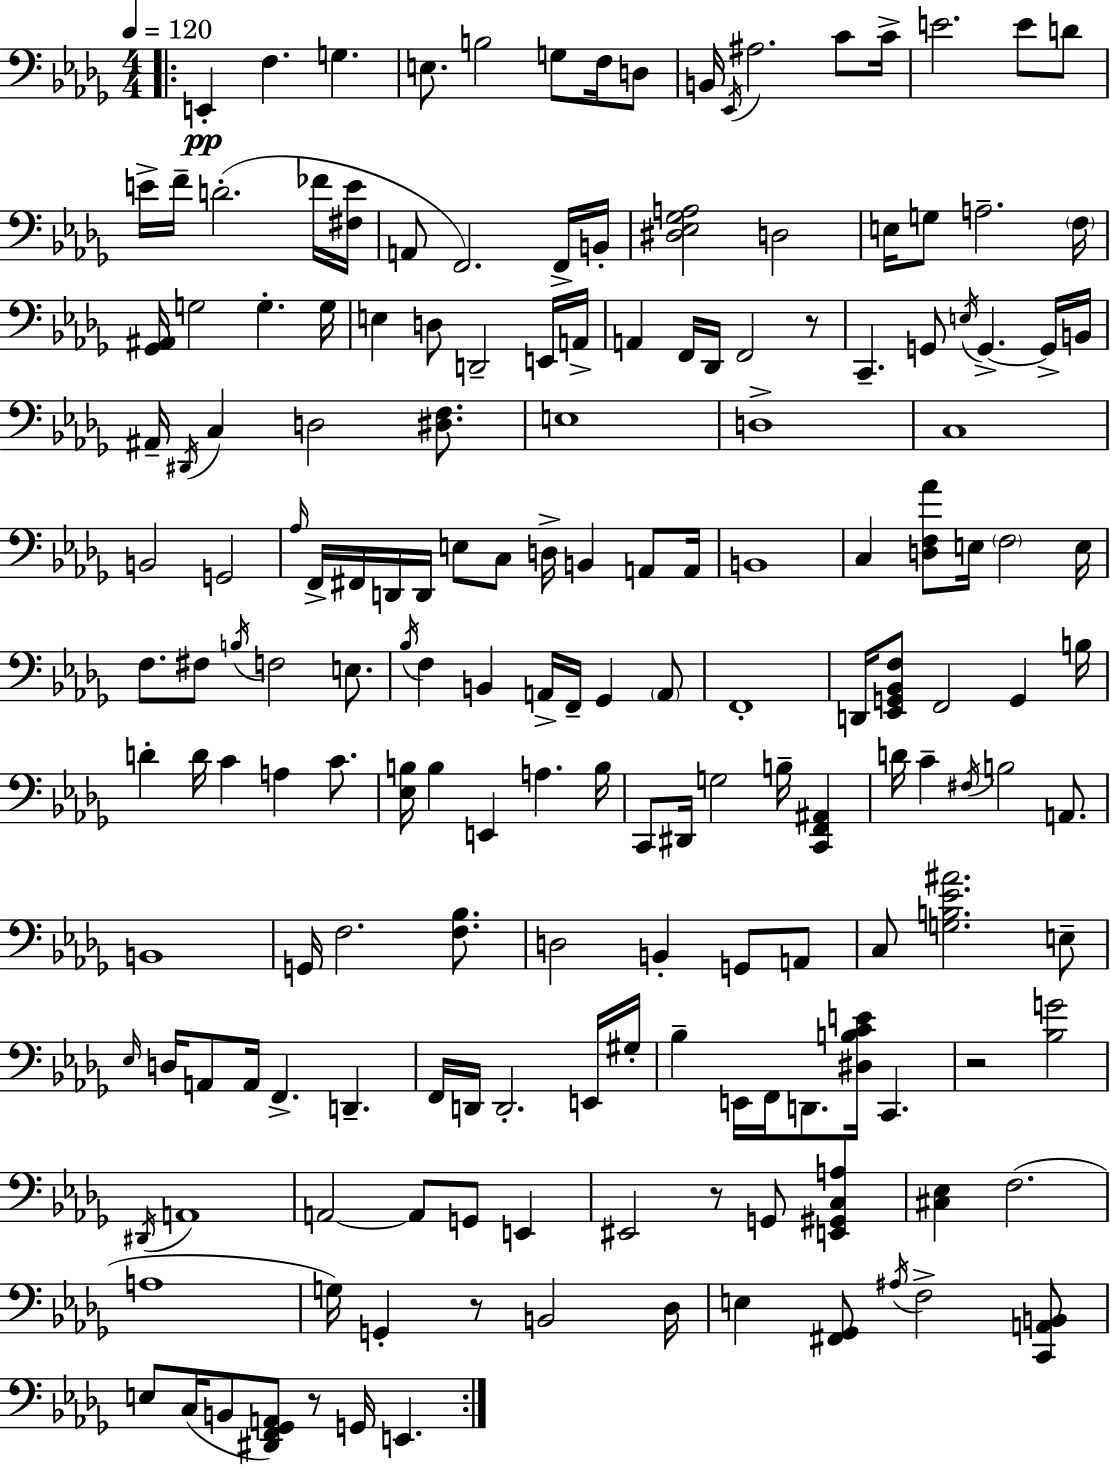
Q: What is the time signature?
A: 4/4